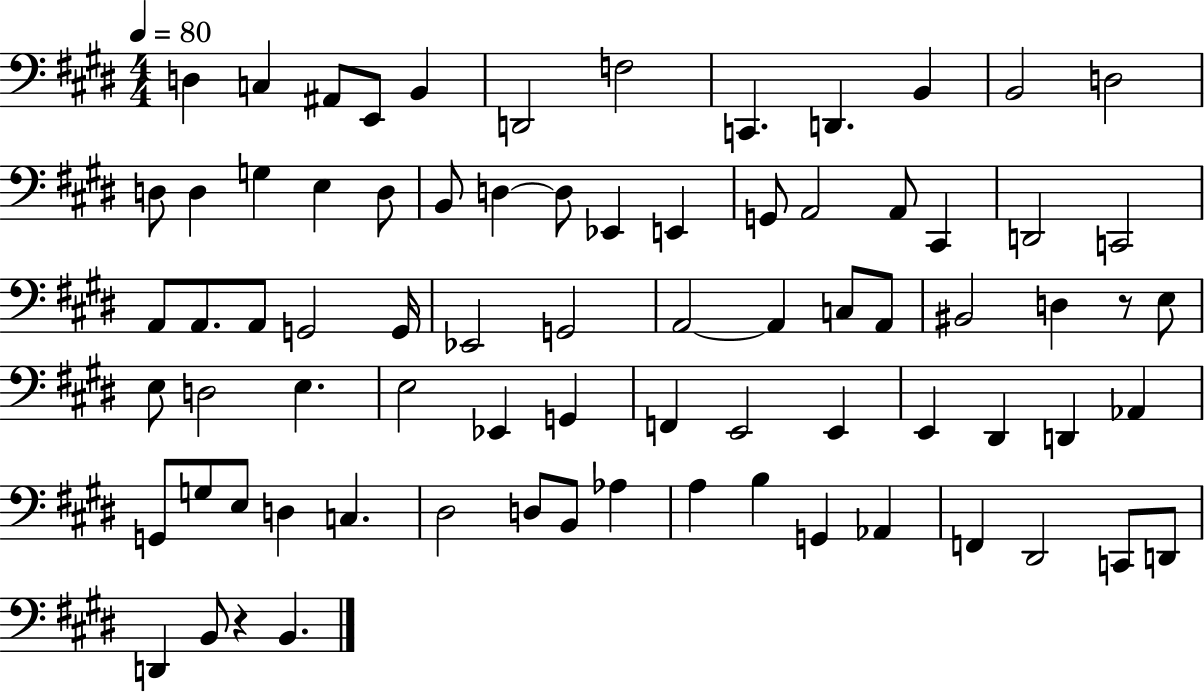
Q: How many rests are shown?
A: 2